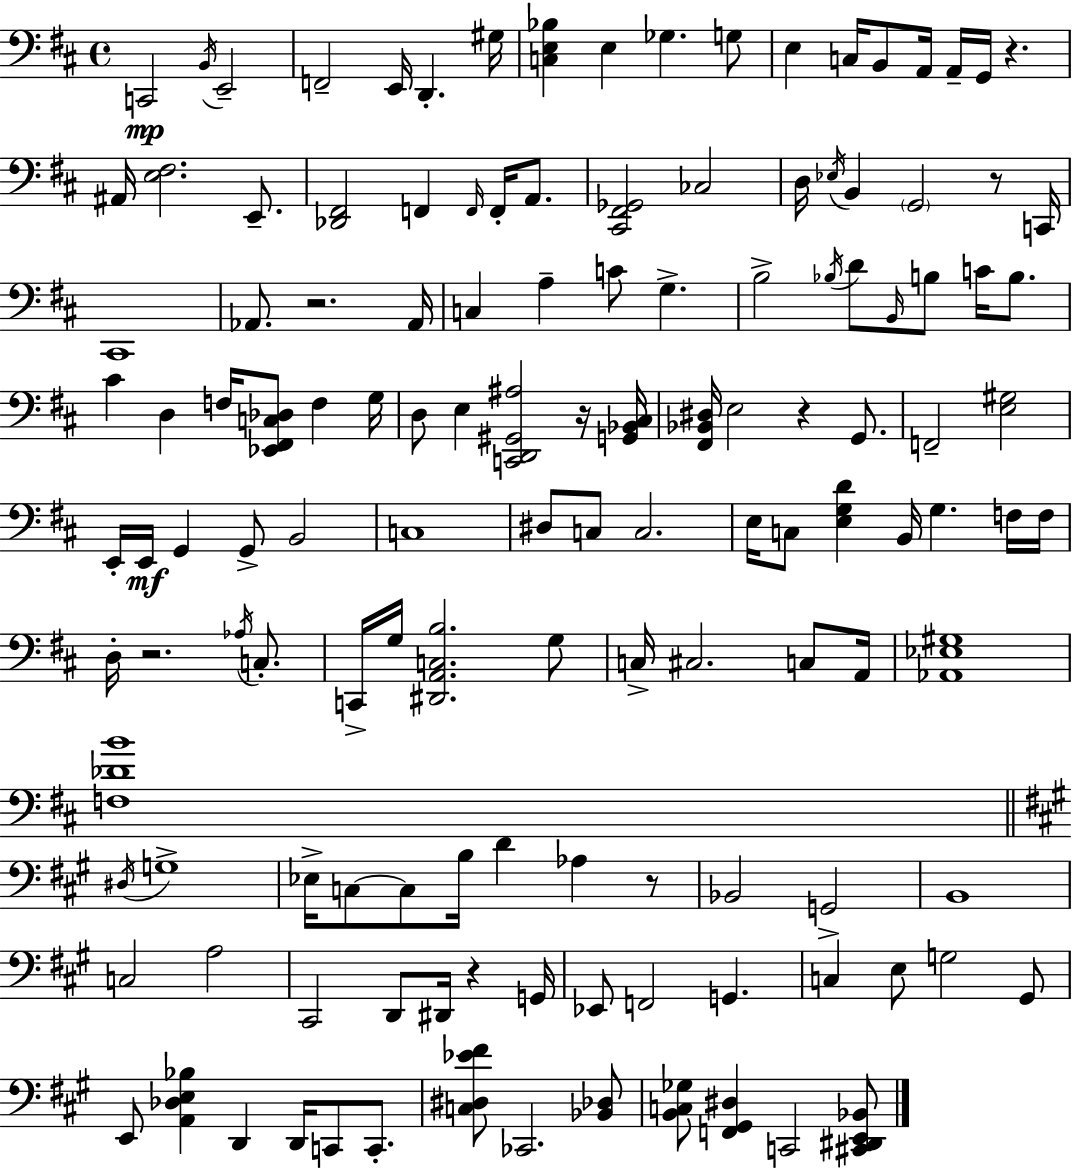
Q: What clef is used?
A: bass